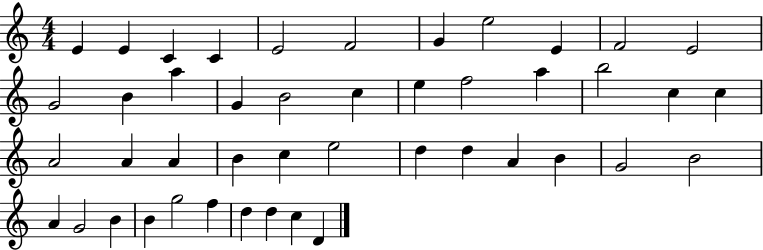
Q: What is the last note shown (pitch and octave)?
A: D4